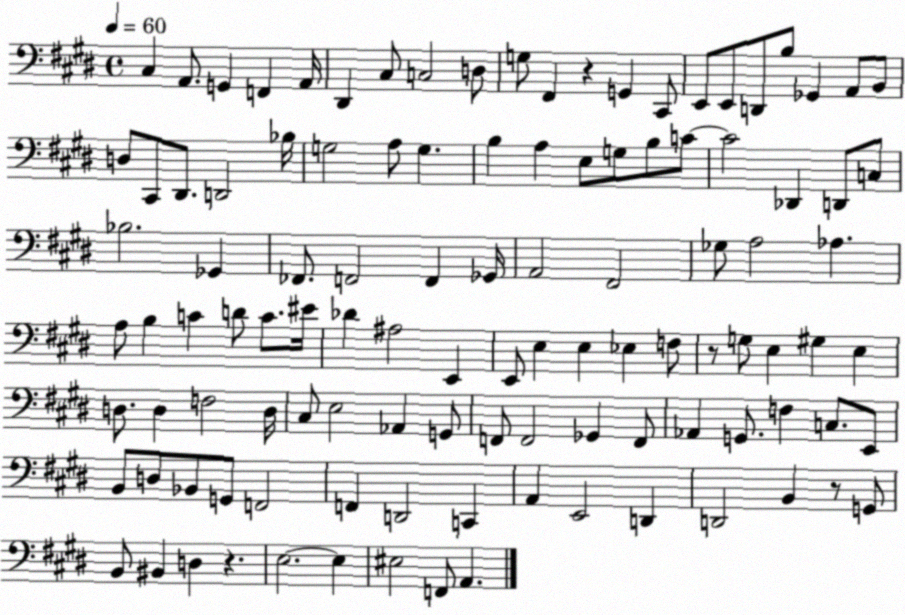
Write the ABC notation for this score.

X:1
T:
M:C
L:1/8
Q:1/4=60
K:E clef=bass
C,2 A,,3/2 =G,,2 =F,,2 A,,/2 | D,,2 C, =C,4 =D, | =G, F,,2 z2 =G,,2 C,, | E,, E,, =D,, B, _G,,2 A,, B,, |
=D, C,, ^D,,3/2 =D,,4 _B,/2 | =G,4 A, =G,3 | B,2 A,2 E, =G, B, =C- | =C4 _D,,2 =D,, =C, |
_B,6 _G,,2 | _F,,3/2 =F,,4 =F,,2 _G,,/2 | A,,4 F,,4 | _G, A,4 _A,3 |
A, B,2 =C2 =D =C3/2 ^E/2 | _D2 ^A,4 E,,2 | E,, E,2 E,2 _E,2 =F, | z =G, E,2 ^G,2 E,2 |
=D,3/2 =D,2 =F,4 =D,/2 | C, E,4 _A,,2 =G,, | =F,, =F,,4 _G,,2 =F,, | _A,,2 =G,,3/2 =F,2 =C,3/2 E,, |
B,, =D, _B,, =G,, =F,,4 | =F,,2 =D,,4 =C,,2 | A,,2 E,,4 =D,,2 | =D,,4 B,,2 z =G,, |
B,, ^B,,2 =D,2 z3 | E,6- E,2 | ^E,4 =F,, A,,3 |]